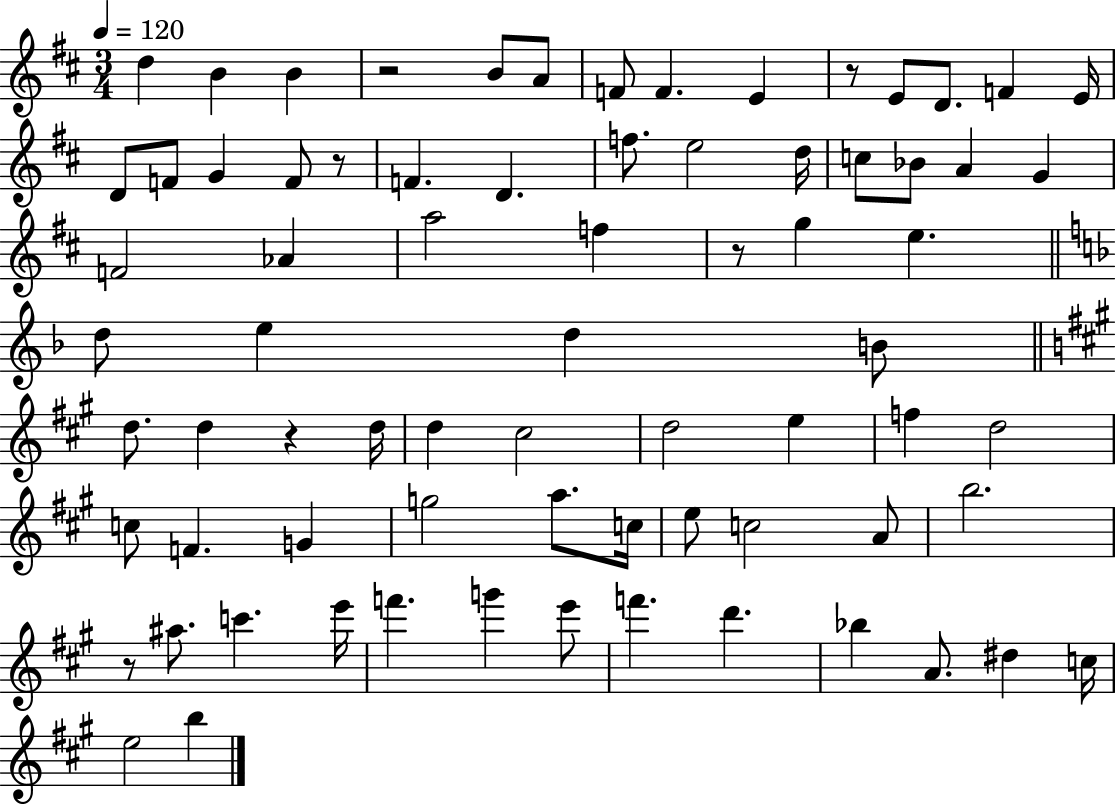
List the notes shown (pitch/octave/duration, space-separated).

D5/q B4/q B4/q R/h B4/e A4/e F4/e F4/q. E4/q R/e E4/e D4/e. F4/q E4/s D4/e F4/e G4/q F4/e R/e F4/q. D4/q. F5/e. E5/h D5/s C5/e Bb4/e A4/q G4/q F4/h Ab4/q A5/h F5/q R/e G5/q E5/q. D5/e E5/q D5/q B4/e D5/e. D5/q R/q D5/s D5/q C#5/h D5/h E5/q F5/q D5/h C5/e F4/q. G4/q G5/h A5/e. C5/s E5/e C5/h A4/e B5/h. R/e A#5/e. C6/q. E6/s F6/q. G6/q E6/e F6/q. D6/q. Bb5/q A4/e. D#5/q C5/s E5/h B5/q